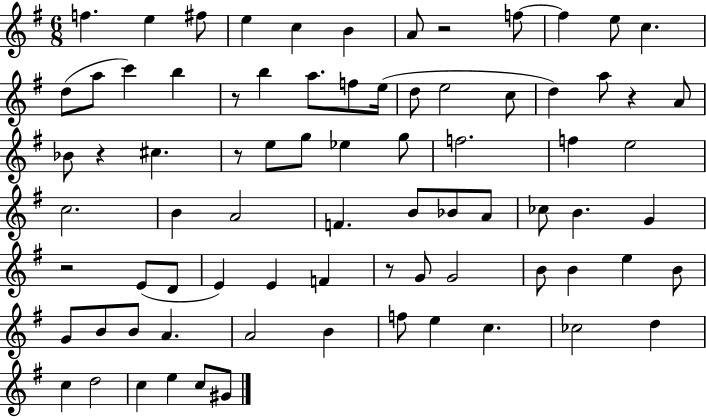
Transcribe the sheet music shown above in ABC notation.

X:1
T:
M:6/8
L:1/8
K:G
=f3 e2 ^f | e2 c2 B2 | A z4 =f- | =f2 e c3 |
(d a c'2) b2 | z b2 a3/2 =f (e/2 | d e4 c | d2) a z2 A |
_B z2 ^c3 | z e g _e2 g | =f6 | =f2 e4 |
c6 | B2 A4 | =F3 B _B A | _c B3 G2 |
z4 (E D | E2) E2 =F2 | z G G4 | B B2 e2 B |
G B B A3 | A4 B2 | =f e2 c3 | _c4 d2 |
c2 d4 | c2 e2 c ^G |]